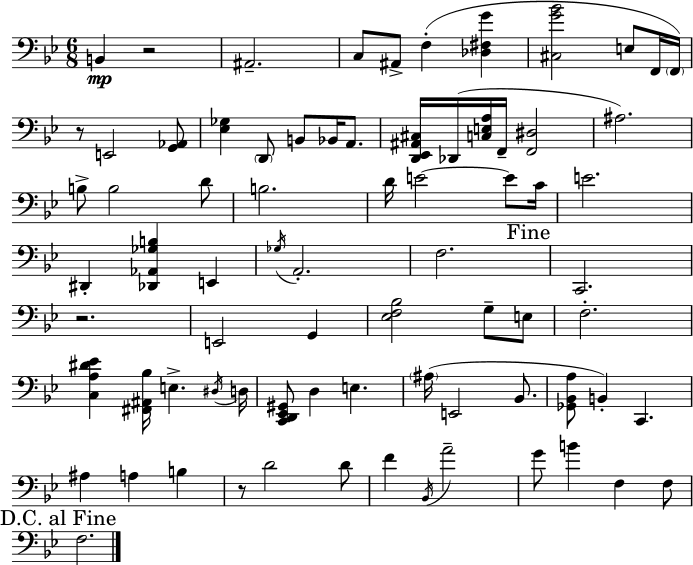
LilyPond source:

{
  \clef bass
  \numericTimeSignature
  \time 6/8
  \key g \minor
  b,4\mp r2 | ais,2.-- | c8 ais,8-> f4-.( <des fis g'>4 | <cis g' bes'>2 e8 f,16 \parenthesize f,16) | \break r8 e,2 <g, aes,>8 | <ees ges>4 \parenthesize d,8 b,8 bes,16 a,8. | <d, ees, ais, cis>16 des,16( <c e a>16 f,16-- <f, dis>2 | ais2.) | \break b8-> b2 d'8 | b2. | d'16 e'2~ e'8 c'16 | e'2. | \break dis,4-. <des, aes, ges b>4 e,4 | \acciaccatura { ges16 } a,2.-. | f2. | \once \override Score.RehearsalMark.break-visibility = #begin-of-line-invisible \once \override Score.RehearsalMark.self-alignment-X = #RIGHT \mark "Fine" c,2. | \break r2. | e,2 g,4 | <ees f bes>2 g8-- e8 | f2.-. | \break <c a dis' ees'>4 <fis, ais, bes>16 e4.-> \acciaccatura { dis16 } d16 | <c, d, ees, gis,>8 d4 e4. | \parenthesize ais16( e,2 bes,8. | <ges, bes, a>8 b,4-.) c,4. | \break ais4 a4 b4 | r8 d'2 d'8 | f'4 \acciaccatura { bes,16 } a'2-- | g'8 b'4 f4 f8 | \break f2. | \once \override Score.RehearsalMark.break-visibility = #begin-of-line-invisible \once \override Score.RehearsalMark.self-alignment-X = #RIGHT \mark "D.C. al Fine" \bar "|."
}